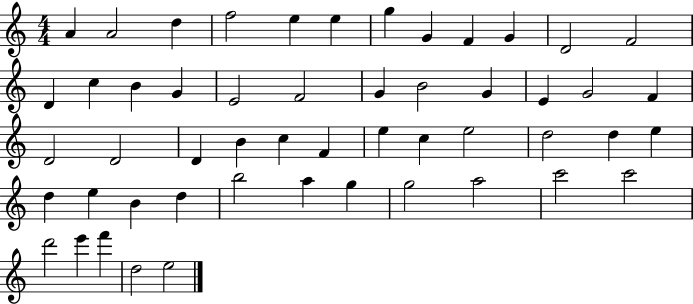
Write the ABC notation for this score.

X:1
T:
M:4/4
L:1/8
K:C
A2 A4 d2 | f4 e2 e2 | g2 G2 F2 G2 | D4 F4 |
D2 c2 B2 G2 | E4 F4 | G2 B4 G2 | E2 G4 F2 |
D4 D4 | D2 B2 c2 F2 | e2 c2 e4 | d4 d2 e2 |
d2 e2 B2 d2 | b4 a2 g2 | g4 a4 | c'4 c'4 |
d'4 e'2 f'2 | d4 e4 |]